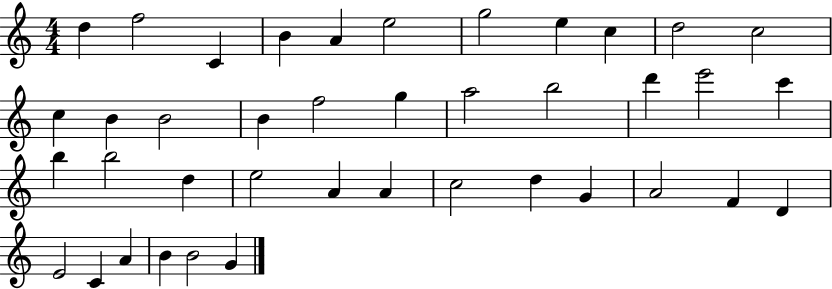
{
  \clef treble
  \numericTimeSignature
  \time 4/4
  \key c \major
  d''4 f''2 c'4 | b'4 a'4 e''2 | g''2 e''4 c''4 | d''2 c''2 | \break c''4 b'4 b'2 | b'4 f''2 g''4 | a''2 b''2 | d'''4 e'''2 c'''4 | \break b''4 b''2 d''4 | e''2 a'4 a'4 | c''2 d''4 g'4 | a'2 f'4 d'4 | \break e'2 c'4 a'4 | b'4 b'2 g'4 | \bar "|."
}